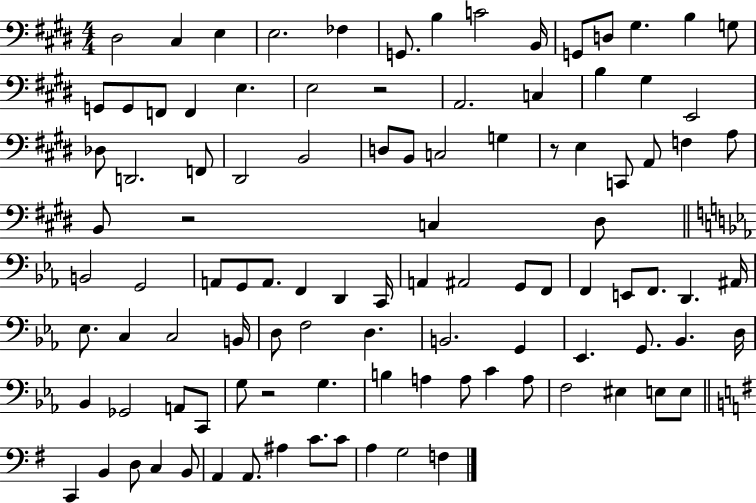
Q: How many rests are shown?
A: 4